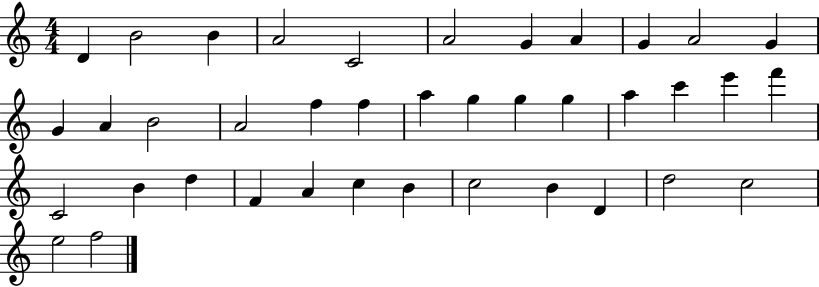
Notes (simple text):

D4/q B4/h B4/q A4/h C4/h A4/h G4/q A4/q G4/q A4/h G4/q G4/q A4/q B4/h A4/h F5/q F5/q A5/q G5/q G5/q G5/q A5/q C6/q E6/q F6/q C4/h B4/q D5/q F4/q A4/q C5/q B4/q C5/h B4/q D4/q D5/h C5/h E5/h F5/h